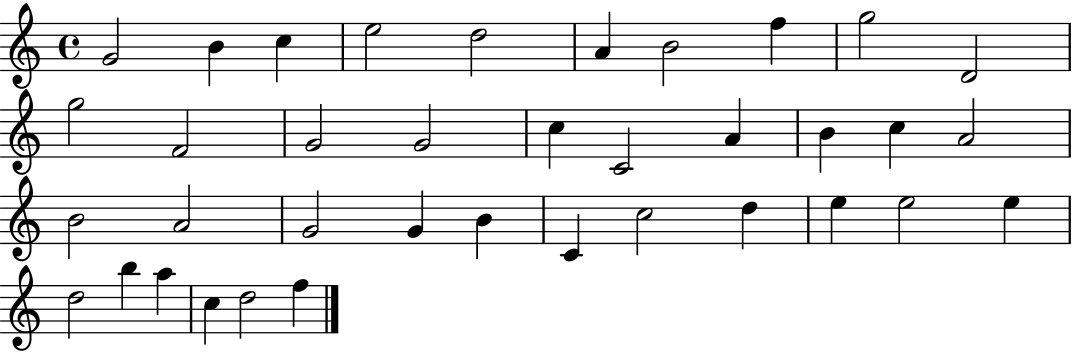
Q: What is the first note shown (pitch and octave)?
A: G4